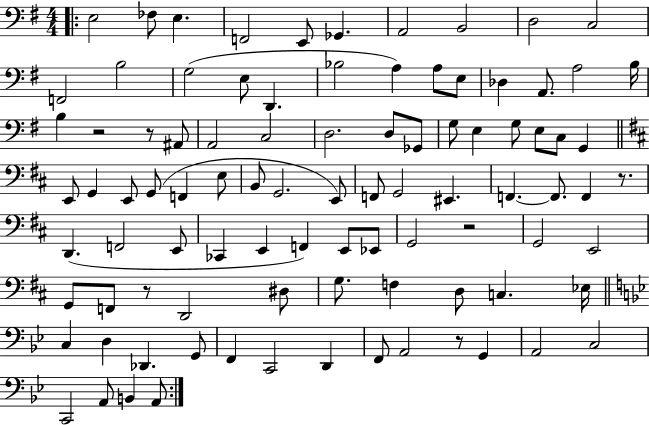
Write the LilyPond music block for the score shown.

{
  \clef bass
  \numericTimeSignature
  \time 4/4
  \key g \major
  \repeat volta 2 { \bar ".|:" e2 fes8 e4. | f,2 e,8 ges,4. | a,2 b,2 | d2 c2 | \break f,2 b2 | g2( e8 d,4. | bes2 a4) a8 e8 | des4 a,8. a2 b16 | \break b4 r2 r8 ais,8 | a,2 c2 | d2. d8 ges,8 | g8 e4 g8 e8 c8 g,4 | \break \bar "||" \break \key b \minor e,8 g,4 e,8 g,8( f,4 e8 | b,8 g,2. e,8) | f,8 g,2 eis,4. | f,4.~ f,8. f,4 r8. | \break d,4.( f,2 e,8 | ces,4 e,4 f,4) e,8 ees,8 | g,2 r2 | g,2 e,2 | \break g,8 f,8 r8 d,2 dis8 | g8. f4 d8 c4. ees16 | \bar "||" \break \key bes \major c4 d4 des,4. g,8 | f,4 c,2 d,4 | f,8 a,2 r8 g,4 | a,2 c2 | \break c,2 a,8 b,4 a,8 | }
}